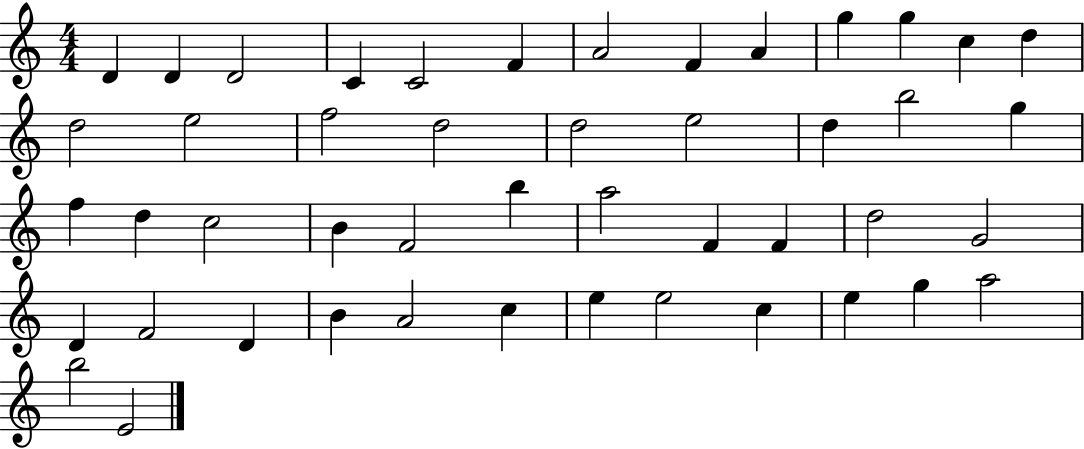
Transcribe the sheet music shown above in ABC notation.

X:1
T:
M:4/4
L:1/8
K:C
D2 D2 D4 | C2 C4 F2 | A4 F2 A2 | g2 g2 c2 d2 |
d4 e4 | f4 d4 | d4 e4 | d2 b4 g2 |
f2 d2 c4 | B2 F4 b2 | a4 F2 F2 | d4 G4 |
D2 F4 D2 | B2 A4 c2 | e2 e4 c2 | e2 g2 a4 |
b4 E4 |]